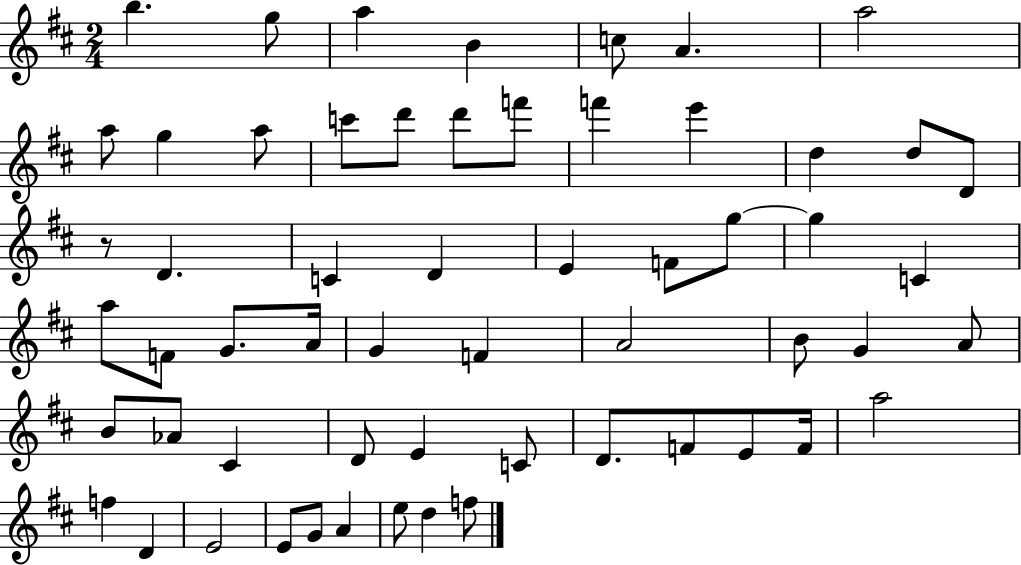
B5/q. G5/e A5/q B4/q C5/e A4/q. A5/h A5/e G5/q A5/e C6/e D6/e D6/e F6/e F6/q E6/q D5/q D5/e D4/e R/e D4/q. C4/q D4/q E4/q F4/e G5/e G5/q C4/q A5/e F4/e G4/e. A4/s G4/q F4/q A4/h B4/e G4/q A4/e B4/e Ab4/e C#4/q D4/e E4/q C4/e D4/e. F4/e E4/e F4/s A5/h F5/q D4/q E4/h E4/e G4/e A4/q E5/e D5/q F5/e